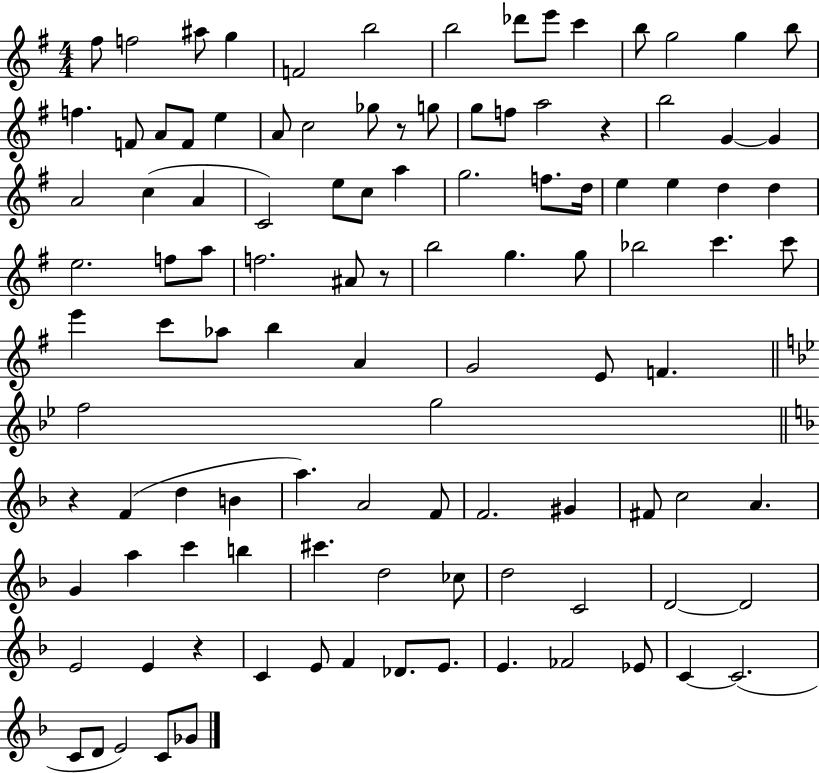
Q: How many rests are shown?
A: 5